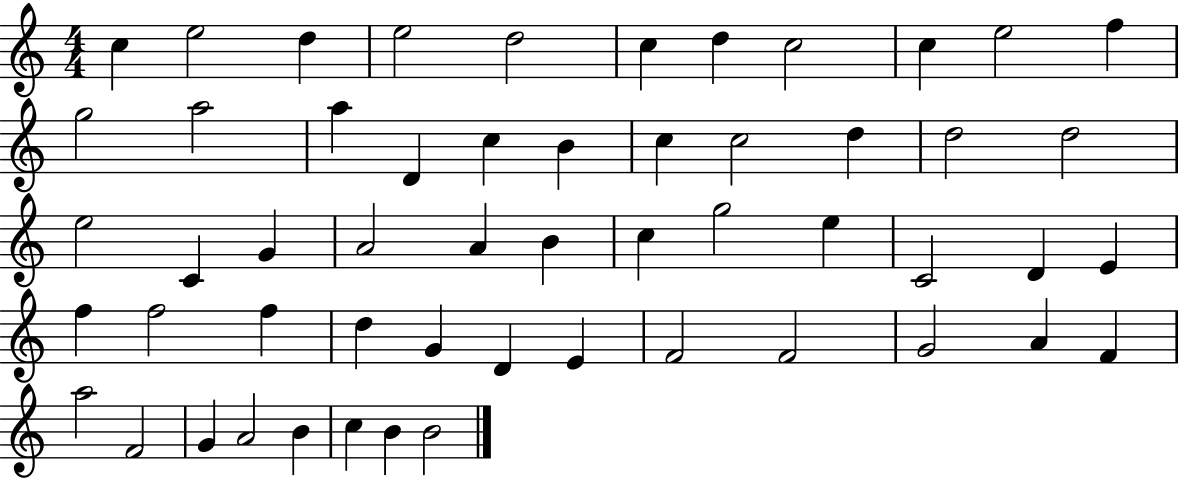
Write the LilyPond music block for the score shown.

{
  \clef treble
  \numericTimeSignature
  \time 4/4
  \key c \major
  c''4 e''2 d''4 | e''2 d''2 | c''4 d''4 c''2 | c''4 e''2 f''4 | \break g''2 a''2 | a''4 d'4 c''4 b'4 | c''4 c''2 d''4 | d''2 d''2 | \break e''2 c'4 g'4 | a'2 a'4 b'4 | c''4 g''2 e''4 | c'2 d'4 e'4 | \break f''4 f''2 f''4 | d''4 g'4 d'4 e'4 | f'2 f'2 | g'2 a'4 f'4 | \break a''2 f'2 | g'4 a'2 b'4 | c''4 b'4 b'2 | \bar "|."
}